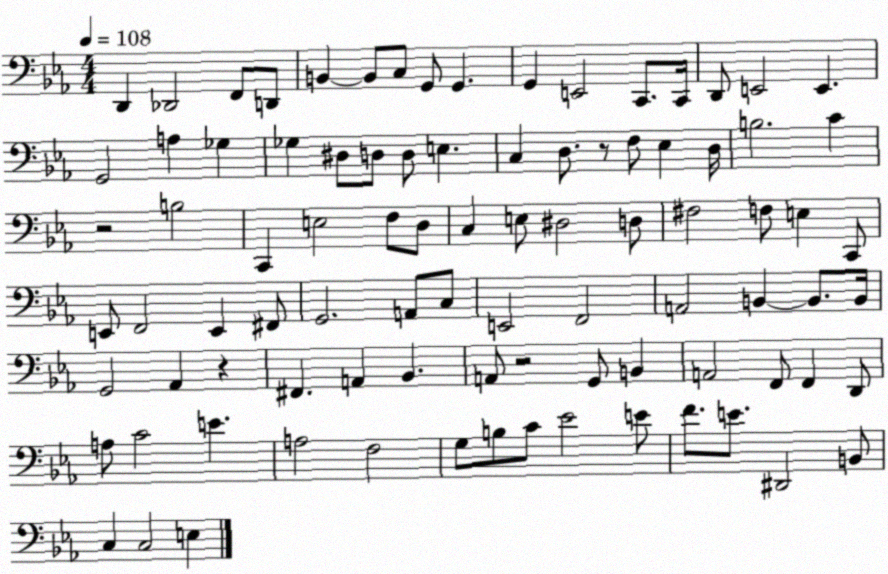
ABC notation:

X:1
T:
M:4/4
L:1/8
Q:1/4=108
K:Eb clef=bass
D,,2 _D,,4 F,, =D,, | =B,,2- =B,, C, G,, G,,3 | G,,2 =E,,4 C,,3/2 C,,/2 | D,, =E,,4 =E,,3 |
G,,4 =A,2 _G,2 | _G,2 ^D, =D, =D, =E,3 | C,2 D,3/2 z F, E,2 D,/2 | =B,6 C2 |
z4 =B,4 | C,,2 =E,4 F, D, | C,2 =E, ^D,4 =D, | ^F,4 =F, =E,2 C,, |
=E,, F,,4 =E,,2 ^F,, | G,,6 =A,, C, | =E,,4 F,,4 | =A,,4 =B,,2- =B,,3/2 =B,,/2 |
G,,4 A,,2 z2 | ^F,,3 =A,,2 B,,3 | =A,, z4 G,, =B,,2 | =A,,4 F,, F,,2 D,, |
=A, C4 =E3 | =A,4 F,4 | G, =B, C E4 =E | F3/2 =E3/2 ^D,,4 =B,, |
C,2 C,4 =E,2 |]